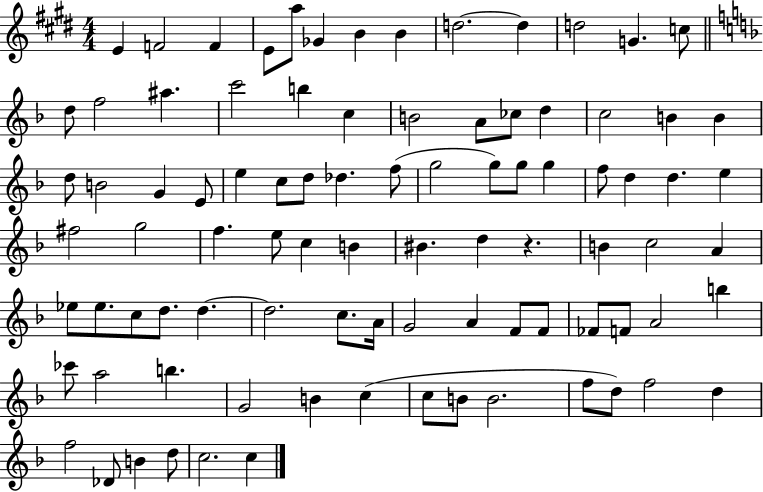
X:1
T:
M:4/4
L:1/8
K:E
E2 =F4 =F2 | E a _G2 B2 B2 | =d6- =d2 | =d4 =G3 =c ||
K:F
d f4 ^a3 | c'4 =b2 c2 | =B4 A _c d2 | c4 =B2 =B2 |
d =B4 G2 E | e2 c d _d3 (f | g4 g) g g2 | f d2 d3 e2 |
^f4 g4 | f3 e c2 =B2 | ^B3 d2 z3 | =B2 c4 A2 |
_e _e3/2 c d3/2 d3- | d6 c3/2 A/2 | G4 A2 F F | _F =F A4 =b2 |
_c' a4 =b3 | G4 =B2 (c2 | c =B =B6 | f d) f4 d2 |
f4 _D =B2 =d | c6 c2 |]